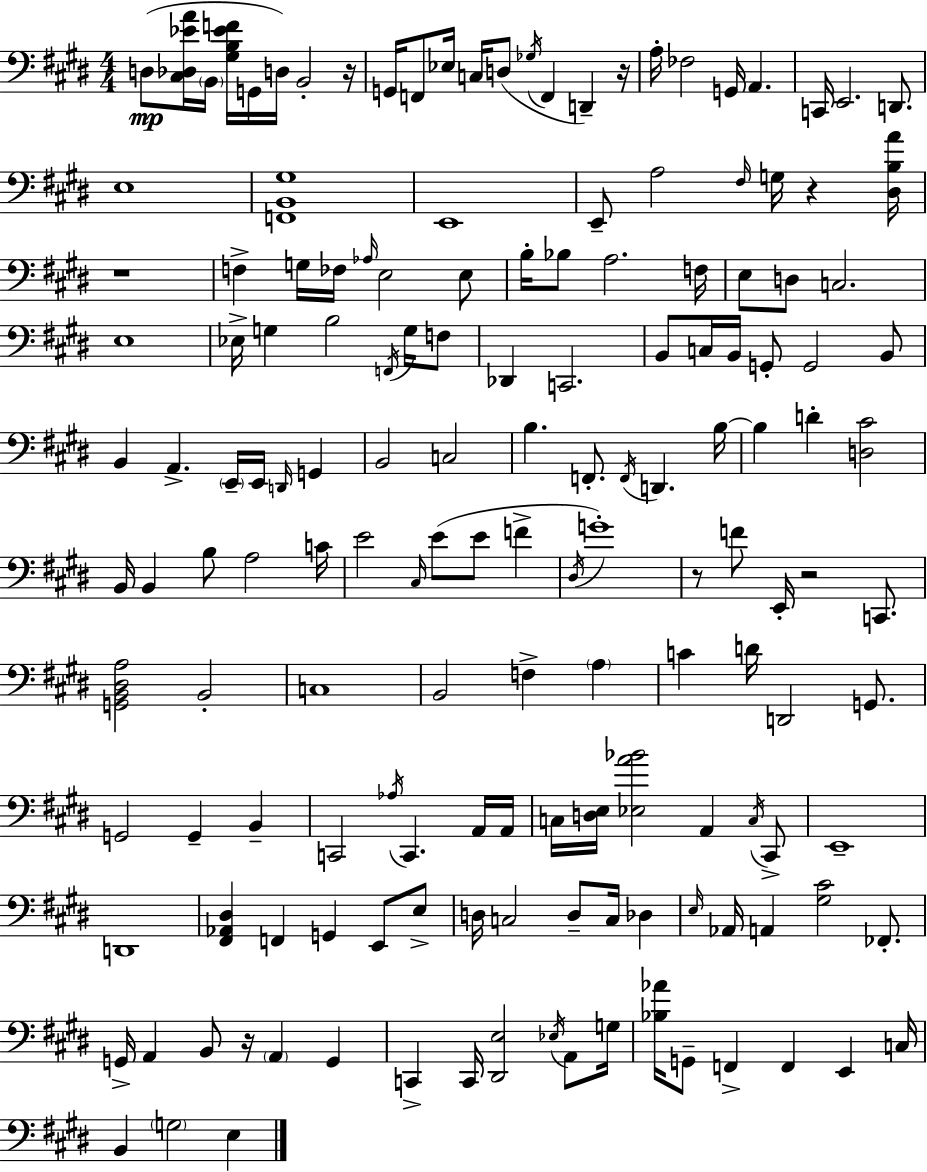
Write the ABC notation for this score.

X:1
T:
M:4/4
L:1/8
K:E clef=bass
(!mp!=D, [C,_D,_EA]/2 B,,/2 [G,B,_E=F]/2 =G,,/2 =D,/2) .B,,4 z/2 | =G,,/2 =F,, _E,/2 =C,/2 (=D, {/_G,/2} =F,,2 !tenuto!=D,,2) z/2 | .A,/2 _F,4 =G,,/2 A,,3 | =C,,/2 E,,6 =D,,3/2 |
E,8 | [=F,,B,,G,]8 | E,,8 | !tenuto!E,, A,4 {F,/2} =G,/2 z2 [D,B,A]/2 |
z8 | !accent!=F,2 =G,/2 _F,/2 {_A,/2} E,4 E, | .B,/2 _B, A,6 =F,/2 | E, =D, =C,6 |
E,8 | !accent!_E,/2 =G,2 B,4 {/=F,,/2} =G,/2 =F, | _D,,2 =C,,6 | B,, =C,/2 B,,/2 .=G,, =G,,4 B,, |
B,,2 !accent!A,,3 !tenuto!E,,/2 E,,/2 {=D,,/2} =G,,2 | B,,4 =C,4 | B,3 .=F,,3/2 {/=F,,/2} =D,,3 B,/2- | B,2 .=D2 [=D,C]4 |
B,,/2 B,,2 B, A,4 =C/2 | E4 {C,/2} (E E !accent!=F2 | {/D,/2} .=G8) | z =F .E,,/2 z4 =C,,3/2 |
[=G,,B,,D,A,]4 .B,,4 | =C,8 | B,,4 !accent!=F,2 A,2 | =C2 =D/2 =D,,4 =G,,3/2 |
=G,,4 !tenuto!=G,,2 !tenuto!B,,2 | =C,,4 {/_A,/2} =C,,3 =A,,/2 =A,,/2 | =C,/2 [=D,E,]/2 [_E,A_B]4 A,,2 {/=C,/2} !accent!^C,, | !tenuto!E,,8 |
=D,,8 | [F,,_A,,D,]2 =F,,2 =G,,2 E,, !accent!E, | =D,/2 =C,4 !tenuto!=D, =C,/2 _D,2 | {E,/2} _A,,/2 =A,,2 [G,C]4 ._F,,3/2 |
!accent!=G,,/2 A,,2 B,, z/2 A,,2 =G,,2 | !accent!=C,,2 =C,,/2 [D,,E,]4 {/_E,/2} A,, =G,/2 | [_B,_A]/2 !tenuto!=G,, !accent!=F,,2 =F,,2 E,,2 =C,/2 | B,,2 =G,4 E,2 |]